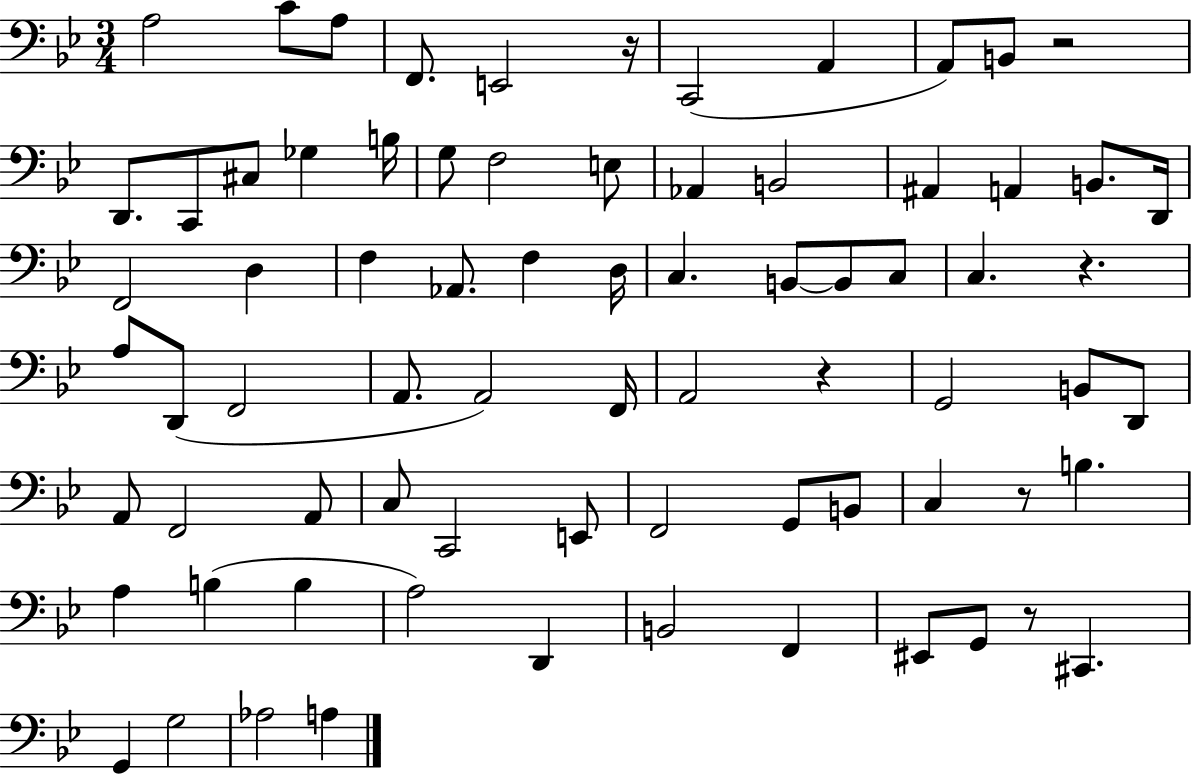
{
  \clef bass
  \numericTimeSignature
  \time 3/4
  \key bes \major
  a2 c'8 a8 | f,8. e,2 r16 | c,2( a,4 | a,8) b,8 r2 | \break d,8. c,8 cis8 ges4 b16 | g8 f2 e8 | aes,4 b,2 | ais,4 a,4 b,8. d,16 | \break f,2 d4 | f4 aes,8. f4 d16 | c4. b,8~ b,8 c8 | c4. r4. | \break a8 d,8( f,2 | a,8. a,2) f,16 | a,2 r4 | g,2 b,8 d,8 | \break a,8 f,2 a,8 | c8 c,2 e,8 | f,2 g,8 b,8 | c4 r8 b4. | \break a4 b4( b4 | a2) d,4 | b,2 f,4 | eis,8 g,8 r8 cis,4. | \break g,4 g2 | aes2 a4 | \bar "|."
}